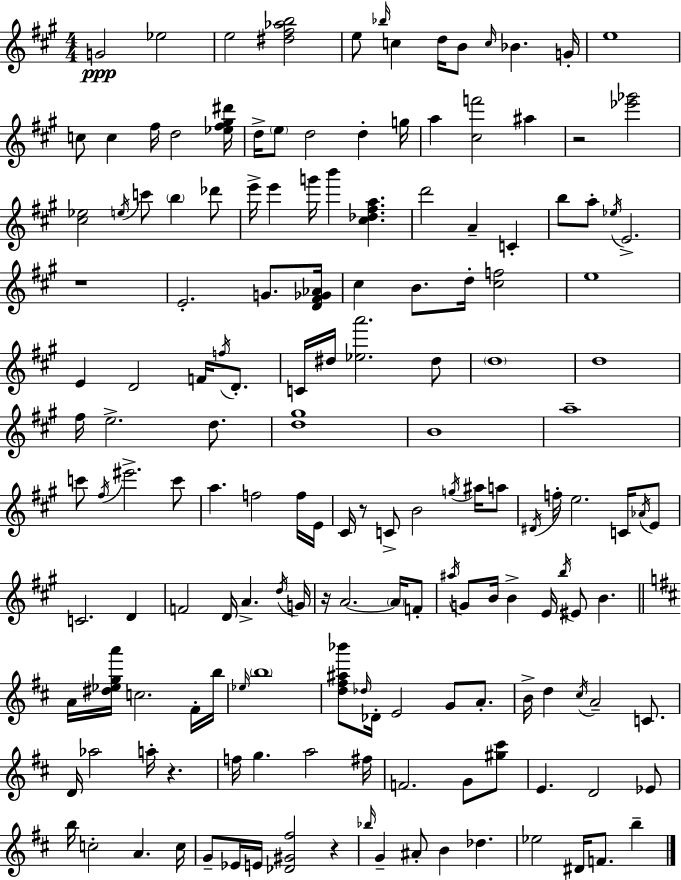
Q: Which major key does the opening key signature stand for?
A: A major